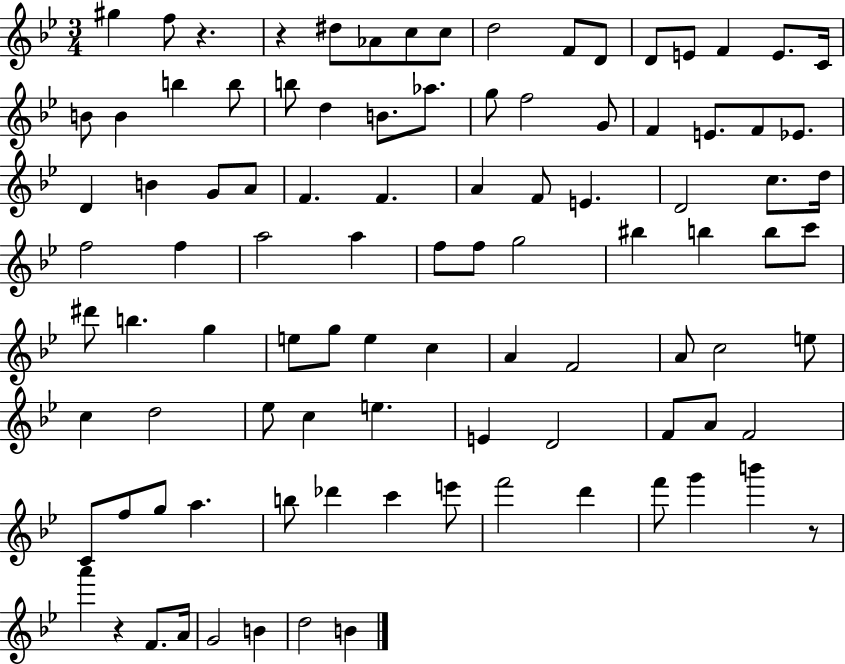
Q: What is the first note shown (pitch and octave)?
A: G#5